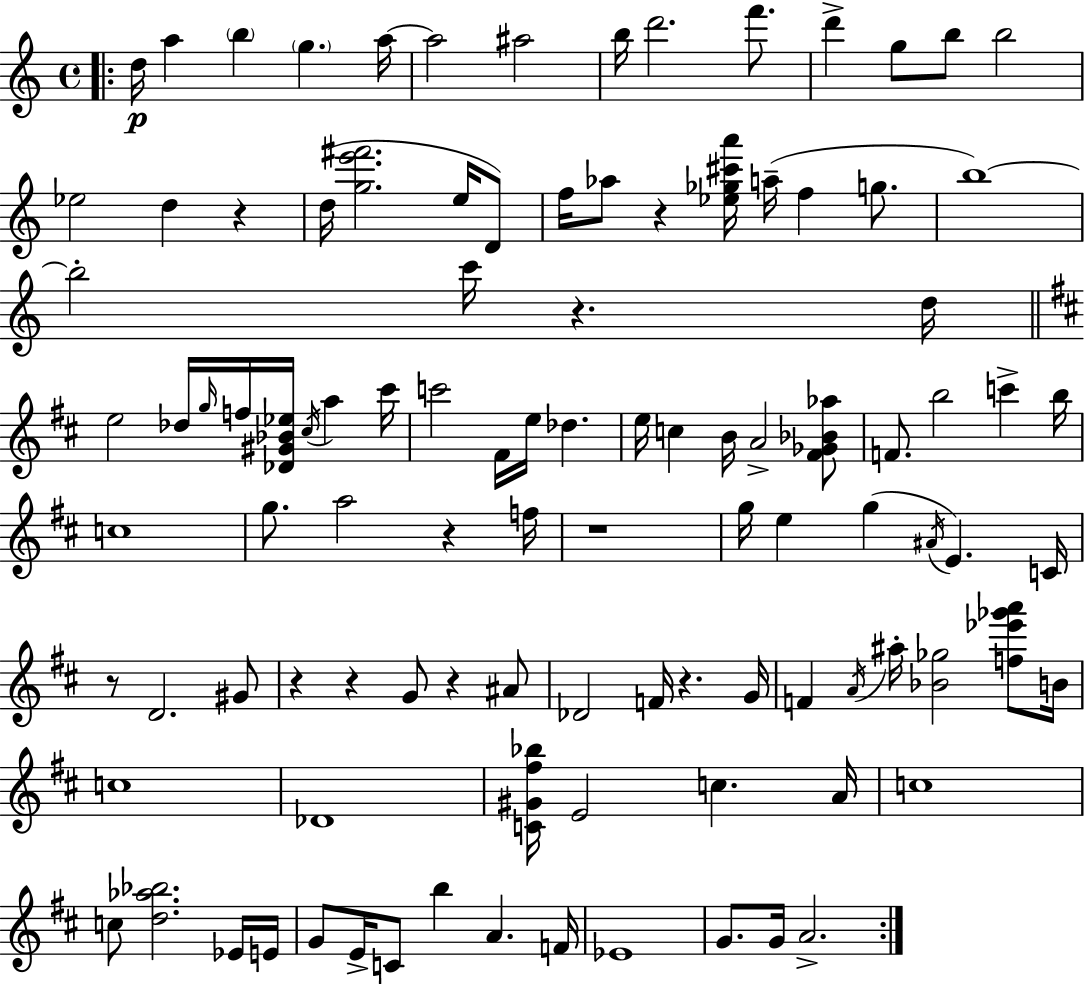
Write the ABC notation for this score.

X:1
T:
M:C
L:1/8
K:Am
|: !p!d/2 a2 b2 g3 a/2- | a4 ^a4 | b/2 d'6 f'3/2 | !accent!d'2 g b b4 |
_e4 d2 z2 | (d/2 [ge'^f']6 e/2 D) | f/2 _a z2 [_e_g^c'=a']/2 (!tenuto!=a/2 f2 =g3/2 | b8-) |
.b4 c'/2 z3 d/2 ||
K:D
e4 _d/2 {g/2} =f/2 [_D^G_B_e]/2 {/c/2} a2 c'/2 | =c'4 F/2 e/2 _d3 | e/2 =c2 B/2 !accent!A4 [F_G_B_a] | =F3/2 b4 !accent!=c'2 b/2 |
=c8 | g3/2 a4 z2 =f/2 | z8 | g/2 e2 (g2 {/^A/2} E3) =C/2 |
z D6 ^G | z2 z2 G z2 ^A | _D4 =F/2 z3 G/2 | =F2 {/A/2} .^a/2 [_B_g]4 [=f_e'_g'=a'] =B/2 |
=c8 | _D8 | [=C^Gf_b]/2 E4 =c3 A/2 | =c8 |
=c [d_a_b]6 _E/2 =E/2 | G !accent!E/2 =C b2 A3 =F/2 | _E8 | G3/2 G/2 !accent!A6 :|